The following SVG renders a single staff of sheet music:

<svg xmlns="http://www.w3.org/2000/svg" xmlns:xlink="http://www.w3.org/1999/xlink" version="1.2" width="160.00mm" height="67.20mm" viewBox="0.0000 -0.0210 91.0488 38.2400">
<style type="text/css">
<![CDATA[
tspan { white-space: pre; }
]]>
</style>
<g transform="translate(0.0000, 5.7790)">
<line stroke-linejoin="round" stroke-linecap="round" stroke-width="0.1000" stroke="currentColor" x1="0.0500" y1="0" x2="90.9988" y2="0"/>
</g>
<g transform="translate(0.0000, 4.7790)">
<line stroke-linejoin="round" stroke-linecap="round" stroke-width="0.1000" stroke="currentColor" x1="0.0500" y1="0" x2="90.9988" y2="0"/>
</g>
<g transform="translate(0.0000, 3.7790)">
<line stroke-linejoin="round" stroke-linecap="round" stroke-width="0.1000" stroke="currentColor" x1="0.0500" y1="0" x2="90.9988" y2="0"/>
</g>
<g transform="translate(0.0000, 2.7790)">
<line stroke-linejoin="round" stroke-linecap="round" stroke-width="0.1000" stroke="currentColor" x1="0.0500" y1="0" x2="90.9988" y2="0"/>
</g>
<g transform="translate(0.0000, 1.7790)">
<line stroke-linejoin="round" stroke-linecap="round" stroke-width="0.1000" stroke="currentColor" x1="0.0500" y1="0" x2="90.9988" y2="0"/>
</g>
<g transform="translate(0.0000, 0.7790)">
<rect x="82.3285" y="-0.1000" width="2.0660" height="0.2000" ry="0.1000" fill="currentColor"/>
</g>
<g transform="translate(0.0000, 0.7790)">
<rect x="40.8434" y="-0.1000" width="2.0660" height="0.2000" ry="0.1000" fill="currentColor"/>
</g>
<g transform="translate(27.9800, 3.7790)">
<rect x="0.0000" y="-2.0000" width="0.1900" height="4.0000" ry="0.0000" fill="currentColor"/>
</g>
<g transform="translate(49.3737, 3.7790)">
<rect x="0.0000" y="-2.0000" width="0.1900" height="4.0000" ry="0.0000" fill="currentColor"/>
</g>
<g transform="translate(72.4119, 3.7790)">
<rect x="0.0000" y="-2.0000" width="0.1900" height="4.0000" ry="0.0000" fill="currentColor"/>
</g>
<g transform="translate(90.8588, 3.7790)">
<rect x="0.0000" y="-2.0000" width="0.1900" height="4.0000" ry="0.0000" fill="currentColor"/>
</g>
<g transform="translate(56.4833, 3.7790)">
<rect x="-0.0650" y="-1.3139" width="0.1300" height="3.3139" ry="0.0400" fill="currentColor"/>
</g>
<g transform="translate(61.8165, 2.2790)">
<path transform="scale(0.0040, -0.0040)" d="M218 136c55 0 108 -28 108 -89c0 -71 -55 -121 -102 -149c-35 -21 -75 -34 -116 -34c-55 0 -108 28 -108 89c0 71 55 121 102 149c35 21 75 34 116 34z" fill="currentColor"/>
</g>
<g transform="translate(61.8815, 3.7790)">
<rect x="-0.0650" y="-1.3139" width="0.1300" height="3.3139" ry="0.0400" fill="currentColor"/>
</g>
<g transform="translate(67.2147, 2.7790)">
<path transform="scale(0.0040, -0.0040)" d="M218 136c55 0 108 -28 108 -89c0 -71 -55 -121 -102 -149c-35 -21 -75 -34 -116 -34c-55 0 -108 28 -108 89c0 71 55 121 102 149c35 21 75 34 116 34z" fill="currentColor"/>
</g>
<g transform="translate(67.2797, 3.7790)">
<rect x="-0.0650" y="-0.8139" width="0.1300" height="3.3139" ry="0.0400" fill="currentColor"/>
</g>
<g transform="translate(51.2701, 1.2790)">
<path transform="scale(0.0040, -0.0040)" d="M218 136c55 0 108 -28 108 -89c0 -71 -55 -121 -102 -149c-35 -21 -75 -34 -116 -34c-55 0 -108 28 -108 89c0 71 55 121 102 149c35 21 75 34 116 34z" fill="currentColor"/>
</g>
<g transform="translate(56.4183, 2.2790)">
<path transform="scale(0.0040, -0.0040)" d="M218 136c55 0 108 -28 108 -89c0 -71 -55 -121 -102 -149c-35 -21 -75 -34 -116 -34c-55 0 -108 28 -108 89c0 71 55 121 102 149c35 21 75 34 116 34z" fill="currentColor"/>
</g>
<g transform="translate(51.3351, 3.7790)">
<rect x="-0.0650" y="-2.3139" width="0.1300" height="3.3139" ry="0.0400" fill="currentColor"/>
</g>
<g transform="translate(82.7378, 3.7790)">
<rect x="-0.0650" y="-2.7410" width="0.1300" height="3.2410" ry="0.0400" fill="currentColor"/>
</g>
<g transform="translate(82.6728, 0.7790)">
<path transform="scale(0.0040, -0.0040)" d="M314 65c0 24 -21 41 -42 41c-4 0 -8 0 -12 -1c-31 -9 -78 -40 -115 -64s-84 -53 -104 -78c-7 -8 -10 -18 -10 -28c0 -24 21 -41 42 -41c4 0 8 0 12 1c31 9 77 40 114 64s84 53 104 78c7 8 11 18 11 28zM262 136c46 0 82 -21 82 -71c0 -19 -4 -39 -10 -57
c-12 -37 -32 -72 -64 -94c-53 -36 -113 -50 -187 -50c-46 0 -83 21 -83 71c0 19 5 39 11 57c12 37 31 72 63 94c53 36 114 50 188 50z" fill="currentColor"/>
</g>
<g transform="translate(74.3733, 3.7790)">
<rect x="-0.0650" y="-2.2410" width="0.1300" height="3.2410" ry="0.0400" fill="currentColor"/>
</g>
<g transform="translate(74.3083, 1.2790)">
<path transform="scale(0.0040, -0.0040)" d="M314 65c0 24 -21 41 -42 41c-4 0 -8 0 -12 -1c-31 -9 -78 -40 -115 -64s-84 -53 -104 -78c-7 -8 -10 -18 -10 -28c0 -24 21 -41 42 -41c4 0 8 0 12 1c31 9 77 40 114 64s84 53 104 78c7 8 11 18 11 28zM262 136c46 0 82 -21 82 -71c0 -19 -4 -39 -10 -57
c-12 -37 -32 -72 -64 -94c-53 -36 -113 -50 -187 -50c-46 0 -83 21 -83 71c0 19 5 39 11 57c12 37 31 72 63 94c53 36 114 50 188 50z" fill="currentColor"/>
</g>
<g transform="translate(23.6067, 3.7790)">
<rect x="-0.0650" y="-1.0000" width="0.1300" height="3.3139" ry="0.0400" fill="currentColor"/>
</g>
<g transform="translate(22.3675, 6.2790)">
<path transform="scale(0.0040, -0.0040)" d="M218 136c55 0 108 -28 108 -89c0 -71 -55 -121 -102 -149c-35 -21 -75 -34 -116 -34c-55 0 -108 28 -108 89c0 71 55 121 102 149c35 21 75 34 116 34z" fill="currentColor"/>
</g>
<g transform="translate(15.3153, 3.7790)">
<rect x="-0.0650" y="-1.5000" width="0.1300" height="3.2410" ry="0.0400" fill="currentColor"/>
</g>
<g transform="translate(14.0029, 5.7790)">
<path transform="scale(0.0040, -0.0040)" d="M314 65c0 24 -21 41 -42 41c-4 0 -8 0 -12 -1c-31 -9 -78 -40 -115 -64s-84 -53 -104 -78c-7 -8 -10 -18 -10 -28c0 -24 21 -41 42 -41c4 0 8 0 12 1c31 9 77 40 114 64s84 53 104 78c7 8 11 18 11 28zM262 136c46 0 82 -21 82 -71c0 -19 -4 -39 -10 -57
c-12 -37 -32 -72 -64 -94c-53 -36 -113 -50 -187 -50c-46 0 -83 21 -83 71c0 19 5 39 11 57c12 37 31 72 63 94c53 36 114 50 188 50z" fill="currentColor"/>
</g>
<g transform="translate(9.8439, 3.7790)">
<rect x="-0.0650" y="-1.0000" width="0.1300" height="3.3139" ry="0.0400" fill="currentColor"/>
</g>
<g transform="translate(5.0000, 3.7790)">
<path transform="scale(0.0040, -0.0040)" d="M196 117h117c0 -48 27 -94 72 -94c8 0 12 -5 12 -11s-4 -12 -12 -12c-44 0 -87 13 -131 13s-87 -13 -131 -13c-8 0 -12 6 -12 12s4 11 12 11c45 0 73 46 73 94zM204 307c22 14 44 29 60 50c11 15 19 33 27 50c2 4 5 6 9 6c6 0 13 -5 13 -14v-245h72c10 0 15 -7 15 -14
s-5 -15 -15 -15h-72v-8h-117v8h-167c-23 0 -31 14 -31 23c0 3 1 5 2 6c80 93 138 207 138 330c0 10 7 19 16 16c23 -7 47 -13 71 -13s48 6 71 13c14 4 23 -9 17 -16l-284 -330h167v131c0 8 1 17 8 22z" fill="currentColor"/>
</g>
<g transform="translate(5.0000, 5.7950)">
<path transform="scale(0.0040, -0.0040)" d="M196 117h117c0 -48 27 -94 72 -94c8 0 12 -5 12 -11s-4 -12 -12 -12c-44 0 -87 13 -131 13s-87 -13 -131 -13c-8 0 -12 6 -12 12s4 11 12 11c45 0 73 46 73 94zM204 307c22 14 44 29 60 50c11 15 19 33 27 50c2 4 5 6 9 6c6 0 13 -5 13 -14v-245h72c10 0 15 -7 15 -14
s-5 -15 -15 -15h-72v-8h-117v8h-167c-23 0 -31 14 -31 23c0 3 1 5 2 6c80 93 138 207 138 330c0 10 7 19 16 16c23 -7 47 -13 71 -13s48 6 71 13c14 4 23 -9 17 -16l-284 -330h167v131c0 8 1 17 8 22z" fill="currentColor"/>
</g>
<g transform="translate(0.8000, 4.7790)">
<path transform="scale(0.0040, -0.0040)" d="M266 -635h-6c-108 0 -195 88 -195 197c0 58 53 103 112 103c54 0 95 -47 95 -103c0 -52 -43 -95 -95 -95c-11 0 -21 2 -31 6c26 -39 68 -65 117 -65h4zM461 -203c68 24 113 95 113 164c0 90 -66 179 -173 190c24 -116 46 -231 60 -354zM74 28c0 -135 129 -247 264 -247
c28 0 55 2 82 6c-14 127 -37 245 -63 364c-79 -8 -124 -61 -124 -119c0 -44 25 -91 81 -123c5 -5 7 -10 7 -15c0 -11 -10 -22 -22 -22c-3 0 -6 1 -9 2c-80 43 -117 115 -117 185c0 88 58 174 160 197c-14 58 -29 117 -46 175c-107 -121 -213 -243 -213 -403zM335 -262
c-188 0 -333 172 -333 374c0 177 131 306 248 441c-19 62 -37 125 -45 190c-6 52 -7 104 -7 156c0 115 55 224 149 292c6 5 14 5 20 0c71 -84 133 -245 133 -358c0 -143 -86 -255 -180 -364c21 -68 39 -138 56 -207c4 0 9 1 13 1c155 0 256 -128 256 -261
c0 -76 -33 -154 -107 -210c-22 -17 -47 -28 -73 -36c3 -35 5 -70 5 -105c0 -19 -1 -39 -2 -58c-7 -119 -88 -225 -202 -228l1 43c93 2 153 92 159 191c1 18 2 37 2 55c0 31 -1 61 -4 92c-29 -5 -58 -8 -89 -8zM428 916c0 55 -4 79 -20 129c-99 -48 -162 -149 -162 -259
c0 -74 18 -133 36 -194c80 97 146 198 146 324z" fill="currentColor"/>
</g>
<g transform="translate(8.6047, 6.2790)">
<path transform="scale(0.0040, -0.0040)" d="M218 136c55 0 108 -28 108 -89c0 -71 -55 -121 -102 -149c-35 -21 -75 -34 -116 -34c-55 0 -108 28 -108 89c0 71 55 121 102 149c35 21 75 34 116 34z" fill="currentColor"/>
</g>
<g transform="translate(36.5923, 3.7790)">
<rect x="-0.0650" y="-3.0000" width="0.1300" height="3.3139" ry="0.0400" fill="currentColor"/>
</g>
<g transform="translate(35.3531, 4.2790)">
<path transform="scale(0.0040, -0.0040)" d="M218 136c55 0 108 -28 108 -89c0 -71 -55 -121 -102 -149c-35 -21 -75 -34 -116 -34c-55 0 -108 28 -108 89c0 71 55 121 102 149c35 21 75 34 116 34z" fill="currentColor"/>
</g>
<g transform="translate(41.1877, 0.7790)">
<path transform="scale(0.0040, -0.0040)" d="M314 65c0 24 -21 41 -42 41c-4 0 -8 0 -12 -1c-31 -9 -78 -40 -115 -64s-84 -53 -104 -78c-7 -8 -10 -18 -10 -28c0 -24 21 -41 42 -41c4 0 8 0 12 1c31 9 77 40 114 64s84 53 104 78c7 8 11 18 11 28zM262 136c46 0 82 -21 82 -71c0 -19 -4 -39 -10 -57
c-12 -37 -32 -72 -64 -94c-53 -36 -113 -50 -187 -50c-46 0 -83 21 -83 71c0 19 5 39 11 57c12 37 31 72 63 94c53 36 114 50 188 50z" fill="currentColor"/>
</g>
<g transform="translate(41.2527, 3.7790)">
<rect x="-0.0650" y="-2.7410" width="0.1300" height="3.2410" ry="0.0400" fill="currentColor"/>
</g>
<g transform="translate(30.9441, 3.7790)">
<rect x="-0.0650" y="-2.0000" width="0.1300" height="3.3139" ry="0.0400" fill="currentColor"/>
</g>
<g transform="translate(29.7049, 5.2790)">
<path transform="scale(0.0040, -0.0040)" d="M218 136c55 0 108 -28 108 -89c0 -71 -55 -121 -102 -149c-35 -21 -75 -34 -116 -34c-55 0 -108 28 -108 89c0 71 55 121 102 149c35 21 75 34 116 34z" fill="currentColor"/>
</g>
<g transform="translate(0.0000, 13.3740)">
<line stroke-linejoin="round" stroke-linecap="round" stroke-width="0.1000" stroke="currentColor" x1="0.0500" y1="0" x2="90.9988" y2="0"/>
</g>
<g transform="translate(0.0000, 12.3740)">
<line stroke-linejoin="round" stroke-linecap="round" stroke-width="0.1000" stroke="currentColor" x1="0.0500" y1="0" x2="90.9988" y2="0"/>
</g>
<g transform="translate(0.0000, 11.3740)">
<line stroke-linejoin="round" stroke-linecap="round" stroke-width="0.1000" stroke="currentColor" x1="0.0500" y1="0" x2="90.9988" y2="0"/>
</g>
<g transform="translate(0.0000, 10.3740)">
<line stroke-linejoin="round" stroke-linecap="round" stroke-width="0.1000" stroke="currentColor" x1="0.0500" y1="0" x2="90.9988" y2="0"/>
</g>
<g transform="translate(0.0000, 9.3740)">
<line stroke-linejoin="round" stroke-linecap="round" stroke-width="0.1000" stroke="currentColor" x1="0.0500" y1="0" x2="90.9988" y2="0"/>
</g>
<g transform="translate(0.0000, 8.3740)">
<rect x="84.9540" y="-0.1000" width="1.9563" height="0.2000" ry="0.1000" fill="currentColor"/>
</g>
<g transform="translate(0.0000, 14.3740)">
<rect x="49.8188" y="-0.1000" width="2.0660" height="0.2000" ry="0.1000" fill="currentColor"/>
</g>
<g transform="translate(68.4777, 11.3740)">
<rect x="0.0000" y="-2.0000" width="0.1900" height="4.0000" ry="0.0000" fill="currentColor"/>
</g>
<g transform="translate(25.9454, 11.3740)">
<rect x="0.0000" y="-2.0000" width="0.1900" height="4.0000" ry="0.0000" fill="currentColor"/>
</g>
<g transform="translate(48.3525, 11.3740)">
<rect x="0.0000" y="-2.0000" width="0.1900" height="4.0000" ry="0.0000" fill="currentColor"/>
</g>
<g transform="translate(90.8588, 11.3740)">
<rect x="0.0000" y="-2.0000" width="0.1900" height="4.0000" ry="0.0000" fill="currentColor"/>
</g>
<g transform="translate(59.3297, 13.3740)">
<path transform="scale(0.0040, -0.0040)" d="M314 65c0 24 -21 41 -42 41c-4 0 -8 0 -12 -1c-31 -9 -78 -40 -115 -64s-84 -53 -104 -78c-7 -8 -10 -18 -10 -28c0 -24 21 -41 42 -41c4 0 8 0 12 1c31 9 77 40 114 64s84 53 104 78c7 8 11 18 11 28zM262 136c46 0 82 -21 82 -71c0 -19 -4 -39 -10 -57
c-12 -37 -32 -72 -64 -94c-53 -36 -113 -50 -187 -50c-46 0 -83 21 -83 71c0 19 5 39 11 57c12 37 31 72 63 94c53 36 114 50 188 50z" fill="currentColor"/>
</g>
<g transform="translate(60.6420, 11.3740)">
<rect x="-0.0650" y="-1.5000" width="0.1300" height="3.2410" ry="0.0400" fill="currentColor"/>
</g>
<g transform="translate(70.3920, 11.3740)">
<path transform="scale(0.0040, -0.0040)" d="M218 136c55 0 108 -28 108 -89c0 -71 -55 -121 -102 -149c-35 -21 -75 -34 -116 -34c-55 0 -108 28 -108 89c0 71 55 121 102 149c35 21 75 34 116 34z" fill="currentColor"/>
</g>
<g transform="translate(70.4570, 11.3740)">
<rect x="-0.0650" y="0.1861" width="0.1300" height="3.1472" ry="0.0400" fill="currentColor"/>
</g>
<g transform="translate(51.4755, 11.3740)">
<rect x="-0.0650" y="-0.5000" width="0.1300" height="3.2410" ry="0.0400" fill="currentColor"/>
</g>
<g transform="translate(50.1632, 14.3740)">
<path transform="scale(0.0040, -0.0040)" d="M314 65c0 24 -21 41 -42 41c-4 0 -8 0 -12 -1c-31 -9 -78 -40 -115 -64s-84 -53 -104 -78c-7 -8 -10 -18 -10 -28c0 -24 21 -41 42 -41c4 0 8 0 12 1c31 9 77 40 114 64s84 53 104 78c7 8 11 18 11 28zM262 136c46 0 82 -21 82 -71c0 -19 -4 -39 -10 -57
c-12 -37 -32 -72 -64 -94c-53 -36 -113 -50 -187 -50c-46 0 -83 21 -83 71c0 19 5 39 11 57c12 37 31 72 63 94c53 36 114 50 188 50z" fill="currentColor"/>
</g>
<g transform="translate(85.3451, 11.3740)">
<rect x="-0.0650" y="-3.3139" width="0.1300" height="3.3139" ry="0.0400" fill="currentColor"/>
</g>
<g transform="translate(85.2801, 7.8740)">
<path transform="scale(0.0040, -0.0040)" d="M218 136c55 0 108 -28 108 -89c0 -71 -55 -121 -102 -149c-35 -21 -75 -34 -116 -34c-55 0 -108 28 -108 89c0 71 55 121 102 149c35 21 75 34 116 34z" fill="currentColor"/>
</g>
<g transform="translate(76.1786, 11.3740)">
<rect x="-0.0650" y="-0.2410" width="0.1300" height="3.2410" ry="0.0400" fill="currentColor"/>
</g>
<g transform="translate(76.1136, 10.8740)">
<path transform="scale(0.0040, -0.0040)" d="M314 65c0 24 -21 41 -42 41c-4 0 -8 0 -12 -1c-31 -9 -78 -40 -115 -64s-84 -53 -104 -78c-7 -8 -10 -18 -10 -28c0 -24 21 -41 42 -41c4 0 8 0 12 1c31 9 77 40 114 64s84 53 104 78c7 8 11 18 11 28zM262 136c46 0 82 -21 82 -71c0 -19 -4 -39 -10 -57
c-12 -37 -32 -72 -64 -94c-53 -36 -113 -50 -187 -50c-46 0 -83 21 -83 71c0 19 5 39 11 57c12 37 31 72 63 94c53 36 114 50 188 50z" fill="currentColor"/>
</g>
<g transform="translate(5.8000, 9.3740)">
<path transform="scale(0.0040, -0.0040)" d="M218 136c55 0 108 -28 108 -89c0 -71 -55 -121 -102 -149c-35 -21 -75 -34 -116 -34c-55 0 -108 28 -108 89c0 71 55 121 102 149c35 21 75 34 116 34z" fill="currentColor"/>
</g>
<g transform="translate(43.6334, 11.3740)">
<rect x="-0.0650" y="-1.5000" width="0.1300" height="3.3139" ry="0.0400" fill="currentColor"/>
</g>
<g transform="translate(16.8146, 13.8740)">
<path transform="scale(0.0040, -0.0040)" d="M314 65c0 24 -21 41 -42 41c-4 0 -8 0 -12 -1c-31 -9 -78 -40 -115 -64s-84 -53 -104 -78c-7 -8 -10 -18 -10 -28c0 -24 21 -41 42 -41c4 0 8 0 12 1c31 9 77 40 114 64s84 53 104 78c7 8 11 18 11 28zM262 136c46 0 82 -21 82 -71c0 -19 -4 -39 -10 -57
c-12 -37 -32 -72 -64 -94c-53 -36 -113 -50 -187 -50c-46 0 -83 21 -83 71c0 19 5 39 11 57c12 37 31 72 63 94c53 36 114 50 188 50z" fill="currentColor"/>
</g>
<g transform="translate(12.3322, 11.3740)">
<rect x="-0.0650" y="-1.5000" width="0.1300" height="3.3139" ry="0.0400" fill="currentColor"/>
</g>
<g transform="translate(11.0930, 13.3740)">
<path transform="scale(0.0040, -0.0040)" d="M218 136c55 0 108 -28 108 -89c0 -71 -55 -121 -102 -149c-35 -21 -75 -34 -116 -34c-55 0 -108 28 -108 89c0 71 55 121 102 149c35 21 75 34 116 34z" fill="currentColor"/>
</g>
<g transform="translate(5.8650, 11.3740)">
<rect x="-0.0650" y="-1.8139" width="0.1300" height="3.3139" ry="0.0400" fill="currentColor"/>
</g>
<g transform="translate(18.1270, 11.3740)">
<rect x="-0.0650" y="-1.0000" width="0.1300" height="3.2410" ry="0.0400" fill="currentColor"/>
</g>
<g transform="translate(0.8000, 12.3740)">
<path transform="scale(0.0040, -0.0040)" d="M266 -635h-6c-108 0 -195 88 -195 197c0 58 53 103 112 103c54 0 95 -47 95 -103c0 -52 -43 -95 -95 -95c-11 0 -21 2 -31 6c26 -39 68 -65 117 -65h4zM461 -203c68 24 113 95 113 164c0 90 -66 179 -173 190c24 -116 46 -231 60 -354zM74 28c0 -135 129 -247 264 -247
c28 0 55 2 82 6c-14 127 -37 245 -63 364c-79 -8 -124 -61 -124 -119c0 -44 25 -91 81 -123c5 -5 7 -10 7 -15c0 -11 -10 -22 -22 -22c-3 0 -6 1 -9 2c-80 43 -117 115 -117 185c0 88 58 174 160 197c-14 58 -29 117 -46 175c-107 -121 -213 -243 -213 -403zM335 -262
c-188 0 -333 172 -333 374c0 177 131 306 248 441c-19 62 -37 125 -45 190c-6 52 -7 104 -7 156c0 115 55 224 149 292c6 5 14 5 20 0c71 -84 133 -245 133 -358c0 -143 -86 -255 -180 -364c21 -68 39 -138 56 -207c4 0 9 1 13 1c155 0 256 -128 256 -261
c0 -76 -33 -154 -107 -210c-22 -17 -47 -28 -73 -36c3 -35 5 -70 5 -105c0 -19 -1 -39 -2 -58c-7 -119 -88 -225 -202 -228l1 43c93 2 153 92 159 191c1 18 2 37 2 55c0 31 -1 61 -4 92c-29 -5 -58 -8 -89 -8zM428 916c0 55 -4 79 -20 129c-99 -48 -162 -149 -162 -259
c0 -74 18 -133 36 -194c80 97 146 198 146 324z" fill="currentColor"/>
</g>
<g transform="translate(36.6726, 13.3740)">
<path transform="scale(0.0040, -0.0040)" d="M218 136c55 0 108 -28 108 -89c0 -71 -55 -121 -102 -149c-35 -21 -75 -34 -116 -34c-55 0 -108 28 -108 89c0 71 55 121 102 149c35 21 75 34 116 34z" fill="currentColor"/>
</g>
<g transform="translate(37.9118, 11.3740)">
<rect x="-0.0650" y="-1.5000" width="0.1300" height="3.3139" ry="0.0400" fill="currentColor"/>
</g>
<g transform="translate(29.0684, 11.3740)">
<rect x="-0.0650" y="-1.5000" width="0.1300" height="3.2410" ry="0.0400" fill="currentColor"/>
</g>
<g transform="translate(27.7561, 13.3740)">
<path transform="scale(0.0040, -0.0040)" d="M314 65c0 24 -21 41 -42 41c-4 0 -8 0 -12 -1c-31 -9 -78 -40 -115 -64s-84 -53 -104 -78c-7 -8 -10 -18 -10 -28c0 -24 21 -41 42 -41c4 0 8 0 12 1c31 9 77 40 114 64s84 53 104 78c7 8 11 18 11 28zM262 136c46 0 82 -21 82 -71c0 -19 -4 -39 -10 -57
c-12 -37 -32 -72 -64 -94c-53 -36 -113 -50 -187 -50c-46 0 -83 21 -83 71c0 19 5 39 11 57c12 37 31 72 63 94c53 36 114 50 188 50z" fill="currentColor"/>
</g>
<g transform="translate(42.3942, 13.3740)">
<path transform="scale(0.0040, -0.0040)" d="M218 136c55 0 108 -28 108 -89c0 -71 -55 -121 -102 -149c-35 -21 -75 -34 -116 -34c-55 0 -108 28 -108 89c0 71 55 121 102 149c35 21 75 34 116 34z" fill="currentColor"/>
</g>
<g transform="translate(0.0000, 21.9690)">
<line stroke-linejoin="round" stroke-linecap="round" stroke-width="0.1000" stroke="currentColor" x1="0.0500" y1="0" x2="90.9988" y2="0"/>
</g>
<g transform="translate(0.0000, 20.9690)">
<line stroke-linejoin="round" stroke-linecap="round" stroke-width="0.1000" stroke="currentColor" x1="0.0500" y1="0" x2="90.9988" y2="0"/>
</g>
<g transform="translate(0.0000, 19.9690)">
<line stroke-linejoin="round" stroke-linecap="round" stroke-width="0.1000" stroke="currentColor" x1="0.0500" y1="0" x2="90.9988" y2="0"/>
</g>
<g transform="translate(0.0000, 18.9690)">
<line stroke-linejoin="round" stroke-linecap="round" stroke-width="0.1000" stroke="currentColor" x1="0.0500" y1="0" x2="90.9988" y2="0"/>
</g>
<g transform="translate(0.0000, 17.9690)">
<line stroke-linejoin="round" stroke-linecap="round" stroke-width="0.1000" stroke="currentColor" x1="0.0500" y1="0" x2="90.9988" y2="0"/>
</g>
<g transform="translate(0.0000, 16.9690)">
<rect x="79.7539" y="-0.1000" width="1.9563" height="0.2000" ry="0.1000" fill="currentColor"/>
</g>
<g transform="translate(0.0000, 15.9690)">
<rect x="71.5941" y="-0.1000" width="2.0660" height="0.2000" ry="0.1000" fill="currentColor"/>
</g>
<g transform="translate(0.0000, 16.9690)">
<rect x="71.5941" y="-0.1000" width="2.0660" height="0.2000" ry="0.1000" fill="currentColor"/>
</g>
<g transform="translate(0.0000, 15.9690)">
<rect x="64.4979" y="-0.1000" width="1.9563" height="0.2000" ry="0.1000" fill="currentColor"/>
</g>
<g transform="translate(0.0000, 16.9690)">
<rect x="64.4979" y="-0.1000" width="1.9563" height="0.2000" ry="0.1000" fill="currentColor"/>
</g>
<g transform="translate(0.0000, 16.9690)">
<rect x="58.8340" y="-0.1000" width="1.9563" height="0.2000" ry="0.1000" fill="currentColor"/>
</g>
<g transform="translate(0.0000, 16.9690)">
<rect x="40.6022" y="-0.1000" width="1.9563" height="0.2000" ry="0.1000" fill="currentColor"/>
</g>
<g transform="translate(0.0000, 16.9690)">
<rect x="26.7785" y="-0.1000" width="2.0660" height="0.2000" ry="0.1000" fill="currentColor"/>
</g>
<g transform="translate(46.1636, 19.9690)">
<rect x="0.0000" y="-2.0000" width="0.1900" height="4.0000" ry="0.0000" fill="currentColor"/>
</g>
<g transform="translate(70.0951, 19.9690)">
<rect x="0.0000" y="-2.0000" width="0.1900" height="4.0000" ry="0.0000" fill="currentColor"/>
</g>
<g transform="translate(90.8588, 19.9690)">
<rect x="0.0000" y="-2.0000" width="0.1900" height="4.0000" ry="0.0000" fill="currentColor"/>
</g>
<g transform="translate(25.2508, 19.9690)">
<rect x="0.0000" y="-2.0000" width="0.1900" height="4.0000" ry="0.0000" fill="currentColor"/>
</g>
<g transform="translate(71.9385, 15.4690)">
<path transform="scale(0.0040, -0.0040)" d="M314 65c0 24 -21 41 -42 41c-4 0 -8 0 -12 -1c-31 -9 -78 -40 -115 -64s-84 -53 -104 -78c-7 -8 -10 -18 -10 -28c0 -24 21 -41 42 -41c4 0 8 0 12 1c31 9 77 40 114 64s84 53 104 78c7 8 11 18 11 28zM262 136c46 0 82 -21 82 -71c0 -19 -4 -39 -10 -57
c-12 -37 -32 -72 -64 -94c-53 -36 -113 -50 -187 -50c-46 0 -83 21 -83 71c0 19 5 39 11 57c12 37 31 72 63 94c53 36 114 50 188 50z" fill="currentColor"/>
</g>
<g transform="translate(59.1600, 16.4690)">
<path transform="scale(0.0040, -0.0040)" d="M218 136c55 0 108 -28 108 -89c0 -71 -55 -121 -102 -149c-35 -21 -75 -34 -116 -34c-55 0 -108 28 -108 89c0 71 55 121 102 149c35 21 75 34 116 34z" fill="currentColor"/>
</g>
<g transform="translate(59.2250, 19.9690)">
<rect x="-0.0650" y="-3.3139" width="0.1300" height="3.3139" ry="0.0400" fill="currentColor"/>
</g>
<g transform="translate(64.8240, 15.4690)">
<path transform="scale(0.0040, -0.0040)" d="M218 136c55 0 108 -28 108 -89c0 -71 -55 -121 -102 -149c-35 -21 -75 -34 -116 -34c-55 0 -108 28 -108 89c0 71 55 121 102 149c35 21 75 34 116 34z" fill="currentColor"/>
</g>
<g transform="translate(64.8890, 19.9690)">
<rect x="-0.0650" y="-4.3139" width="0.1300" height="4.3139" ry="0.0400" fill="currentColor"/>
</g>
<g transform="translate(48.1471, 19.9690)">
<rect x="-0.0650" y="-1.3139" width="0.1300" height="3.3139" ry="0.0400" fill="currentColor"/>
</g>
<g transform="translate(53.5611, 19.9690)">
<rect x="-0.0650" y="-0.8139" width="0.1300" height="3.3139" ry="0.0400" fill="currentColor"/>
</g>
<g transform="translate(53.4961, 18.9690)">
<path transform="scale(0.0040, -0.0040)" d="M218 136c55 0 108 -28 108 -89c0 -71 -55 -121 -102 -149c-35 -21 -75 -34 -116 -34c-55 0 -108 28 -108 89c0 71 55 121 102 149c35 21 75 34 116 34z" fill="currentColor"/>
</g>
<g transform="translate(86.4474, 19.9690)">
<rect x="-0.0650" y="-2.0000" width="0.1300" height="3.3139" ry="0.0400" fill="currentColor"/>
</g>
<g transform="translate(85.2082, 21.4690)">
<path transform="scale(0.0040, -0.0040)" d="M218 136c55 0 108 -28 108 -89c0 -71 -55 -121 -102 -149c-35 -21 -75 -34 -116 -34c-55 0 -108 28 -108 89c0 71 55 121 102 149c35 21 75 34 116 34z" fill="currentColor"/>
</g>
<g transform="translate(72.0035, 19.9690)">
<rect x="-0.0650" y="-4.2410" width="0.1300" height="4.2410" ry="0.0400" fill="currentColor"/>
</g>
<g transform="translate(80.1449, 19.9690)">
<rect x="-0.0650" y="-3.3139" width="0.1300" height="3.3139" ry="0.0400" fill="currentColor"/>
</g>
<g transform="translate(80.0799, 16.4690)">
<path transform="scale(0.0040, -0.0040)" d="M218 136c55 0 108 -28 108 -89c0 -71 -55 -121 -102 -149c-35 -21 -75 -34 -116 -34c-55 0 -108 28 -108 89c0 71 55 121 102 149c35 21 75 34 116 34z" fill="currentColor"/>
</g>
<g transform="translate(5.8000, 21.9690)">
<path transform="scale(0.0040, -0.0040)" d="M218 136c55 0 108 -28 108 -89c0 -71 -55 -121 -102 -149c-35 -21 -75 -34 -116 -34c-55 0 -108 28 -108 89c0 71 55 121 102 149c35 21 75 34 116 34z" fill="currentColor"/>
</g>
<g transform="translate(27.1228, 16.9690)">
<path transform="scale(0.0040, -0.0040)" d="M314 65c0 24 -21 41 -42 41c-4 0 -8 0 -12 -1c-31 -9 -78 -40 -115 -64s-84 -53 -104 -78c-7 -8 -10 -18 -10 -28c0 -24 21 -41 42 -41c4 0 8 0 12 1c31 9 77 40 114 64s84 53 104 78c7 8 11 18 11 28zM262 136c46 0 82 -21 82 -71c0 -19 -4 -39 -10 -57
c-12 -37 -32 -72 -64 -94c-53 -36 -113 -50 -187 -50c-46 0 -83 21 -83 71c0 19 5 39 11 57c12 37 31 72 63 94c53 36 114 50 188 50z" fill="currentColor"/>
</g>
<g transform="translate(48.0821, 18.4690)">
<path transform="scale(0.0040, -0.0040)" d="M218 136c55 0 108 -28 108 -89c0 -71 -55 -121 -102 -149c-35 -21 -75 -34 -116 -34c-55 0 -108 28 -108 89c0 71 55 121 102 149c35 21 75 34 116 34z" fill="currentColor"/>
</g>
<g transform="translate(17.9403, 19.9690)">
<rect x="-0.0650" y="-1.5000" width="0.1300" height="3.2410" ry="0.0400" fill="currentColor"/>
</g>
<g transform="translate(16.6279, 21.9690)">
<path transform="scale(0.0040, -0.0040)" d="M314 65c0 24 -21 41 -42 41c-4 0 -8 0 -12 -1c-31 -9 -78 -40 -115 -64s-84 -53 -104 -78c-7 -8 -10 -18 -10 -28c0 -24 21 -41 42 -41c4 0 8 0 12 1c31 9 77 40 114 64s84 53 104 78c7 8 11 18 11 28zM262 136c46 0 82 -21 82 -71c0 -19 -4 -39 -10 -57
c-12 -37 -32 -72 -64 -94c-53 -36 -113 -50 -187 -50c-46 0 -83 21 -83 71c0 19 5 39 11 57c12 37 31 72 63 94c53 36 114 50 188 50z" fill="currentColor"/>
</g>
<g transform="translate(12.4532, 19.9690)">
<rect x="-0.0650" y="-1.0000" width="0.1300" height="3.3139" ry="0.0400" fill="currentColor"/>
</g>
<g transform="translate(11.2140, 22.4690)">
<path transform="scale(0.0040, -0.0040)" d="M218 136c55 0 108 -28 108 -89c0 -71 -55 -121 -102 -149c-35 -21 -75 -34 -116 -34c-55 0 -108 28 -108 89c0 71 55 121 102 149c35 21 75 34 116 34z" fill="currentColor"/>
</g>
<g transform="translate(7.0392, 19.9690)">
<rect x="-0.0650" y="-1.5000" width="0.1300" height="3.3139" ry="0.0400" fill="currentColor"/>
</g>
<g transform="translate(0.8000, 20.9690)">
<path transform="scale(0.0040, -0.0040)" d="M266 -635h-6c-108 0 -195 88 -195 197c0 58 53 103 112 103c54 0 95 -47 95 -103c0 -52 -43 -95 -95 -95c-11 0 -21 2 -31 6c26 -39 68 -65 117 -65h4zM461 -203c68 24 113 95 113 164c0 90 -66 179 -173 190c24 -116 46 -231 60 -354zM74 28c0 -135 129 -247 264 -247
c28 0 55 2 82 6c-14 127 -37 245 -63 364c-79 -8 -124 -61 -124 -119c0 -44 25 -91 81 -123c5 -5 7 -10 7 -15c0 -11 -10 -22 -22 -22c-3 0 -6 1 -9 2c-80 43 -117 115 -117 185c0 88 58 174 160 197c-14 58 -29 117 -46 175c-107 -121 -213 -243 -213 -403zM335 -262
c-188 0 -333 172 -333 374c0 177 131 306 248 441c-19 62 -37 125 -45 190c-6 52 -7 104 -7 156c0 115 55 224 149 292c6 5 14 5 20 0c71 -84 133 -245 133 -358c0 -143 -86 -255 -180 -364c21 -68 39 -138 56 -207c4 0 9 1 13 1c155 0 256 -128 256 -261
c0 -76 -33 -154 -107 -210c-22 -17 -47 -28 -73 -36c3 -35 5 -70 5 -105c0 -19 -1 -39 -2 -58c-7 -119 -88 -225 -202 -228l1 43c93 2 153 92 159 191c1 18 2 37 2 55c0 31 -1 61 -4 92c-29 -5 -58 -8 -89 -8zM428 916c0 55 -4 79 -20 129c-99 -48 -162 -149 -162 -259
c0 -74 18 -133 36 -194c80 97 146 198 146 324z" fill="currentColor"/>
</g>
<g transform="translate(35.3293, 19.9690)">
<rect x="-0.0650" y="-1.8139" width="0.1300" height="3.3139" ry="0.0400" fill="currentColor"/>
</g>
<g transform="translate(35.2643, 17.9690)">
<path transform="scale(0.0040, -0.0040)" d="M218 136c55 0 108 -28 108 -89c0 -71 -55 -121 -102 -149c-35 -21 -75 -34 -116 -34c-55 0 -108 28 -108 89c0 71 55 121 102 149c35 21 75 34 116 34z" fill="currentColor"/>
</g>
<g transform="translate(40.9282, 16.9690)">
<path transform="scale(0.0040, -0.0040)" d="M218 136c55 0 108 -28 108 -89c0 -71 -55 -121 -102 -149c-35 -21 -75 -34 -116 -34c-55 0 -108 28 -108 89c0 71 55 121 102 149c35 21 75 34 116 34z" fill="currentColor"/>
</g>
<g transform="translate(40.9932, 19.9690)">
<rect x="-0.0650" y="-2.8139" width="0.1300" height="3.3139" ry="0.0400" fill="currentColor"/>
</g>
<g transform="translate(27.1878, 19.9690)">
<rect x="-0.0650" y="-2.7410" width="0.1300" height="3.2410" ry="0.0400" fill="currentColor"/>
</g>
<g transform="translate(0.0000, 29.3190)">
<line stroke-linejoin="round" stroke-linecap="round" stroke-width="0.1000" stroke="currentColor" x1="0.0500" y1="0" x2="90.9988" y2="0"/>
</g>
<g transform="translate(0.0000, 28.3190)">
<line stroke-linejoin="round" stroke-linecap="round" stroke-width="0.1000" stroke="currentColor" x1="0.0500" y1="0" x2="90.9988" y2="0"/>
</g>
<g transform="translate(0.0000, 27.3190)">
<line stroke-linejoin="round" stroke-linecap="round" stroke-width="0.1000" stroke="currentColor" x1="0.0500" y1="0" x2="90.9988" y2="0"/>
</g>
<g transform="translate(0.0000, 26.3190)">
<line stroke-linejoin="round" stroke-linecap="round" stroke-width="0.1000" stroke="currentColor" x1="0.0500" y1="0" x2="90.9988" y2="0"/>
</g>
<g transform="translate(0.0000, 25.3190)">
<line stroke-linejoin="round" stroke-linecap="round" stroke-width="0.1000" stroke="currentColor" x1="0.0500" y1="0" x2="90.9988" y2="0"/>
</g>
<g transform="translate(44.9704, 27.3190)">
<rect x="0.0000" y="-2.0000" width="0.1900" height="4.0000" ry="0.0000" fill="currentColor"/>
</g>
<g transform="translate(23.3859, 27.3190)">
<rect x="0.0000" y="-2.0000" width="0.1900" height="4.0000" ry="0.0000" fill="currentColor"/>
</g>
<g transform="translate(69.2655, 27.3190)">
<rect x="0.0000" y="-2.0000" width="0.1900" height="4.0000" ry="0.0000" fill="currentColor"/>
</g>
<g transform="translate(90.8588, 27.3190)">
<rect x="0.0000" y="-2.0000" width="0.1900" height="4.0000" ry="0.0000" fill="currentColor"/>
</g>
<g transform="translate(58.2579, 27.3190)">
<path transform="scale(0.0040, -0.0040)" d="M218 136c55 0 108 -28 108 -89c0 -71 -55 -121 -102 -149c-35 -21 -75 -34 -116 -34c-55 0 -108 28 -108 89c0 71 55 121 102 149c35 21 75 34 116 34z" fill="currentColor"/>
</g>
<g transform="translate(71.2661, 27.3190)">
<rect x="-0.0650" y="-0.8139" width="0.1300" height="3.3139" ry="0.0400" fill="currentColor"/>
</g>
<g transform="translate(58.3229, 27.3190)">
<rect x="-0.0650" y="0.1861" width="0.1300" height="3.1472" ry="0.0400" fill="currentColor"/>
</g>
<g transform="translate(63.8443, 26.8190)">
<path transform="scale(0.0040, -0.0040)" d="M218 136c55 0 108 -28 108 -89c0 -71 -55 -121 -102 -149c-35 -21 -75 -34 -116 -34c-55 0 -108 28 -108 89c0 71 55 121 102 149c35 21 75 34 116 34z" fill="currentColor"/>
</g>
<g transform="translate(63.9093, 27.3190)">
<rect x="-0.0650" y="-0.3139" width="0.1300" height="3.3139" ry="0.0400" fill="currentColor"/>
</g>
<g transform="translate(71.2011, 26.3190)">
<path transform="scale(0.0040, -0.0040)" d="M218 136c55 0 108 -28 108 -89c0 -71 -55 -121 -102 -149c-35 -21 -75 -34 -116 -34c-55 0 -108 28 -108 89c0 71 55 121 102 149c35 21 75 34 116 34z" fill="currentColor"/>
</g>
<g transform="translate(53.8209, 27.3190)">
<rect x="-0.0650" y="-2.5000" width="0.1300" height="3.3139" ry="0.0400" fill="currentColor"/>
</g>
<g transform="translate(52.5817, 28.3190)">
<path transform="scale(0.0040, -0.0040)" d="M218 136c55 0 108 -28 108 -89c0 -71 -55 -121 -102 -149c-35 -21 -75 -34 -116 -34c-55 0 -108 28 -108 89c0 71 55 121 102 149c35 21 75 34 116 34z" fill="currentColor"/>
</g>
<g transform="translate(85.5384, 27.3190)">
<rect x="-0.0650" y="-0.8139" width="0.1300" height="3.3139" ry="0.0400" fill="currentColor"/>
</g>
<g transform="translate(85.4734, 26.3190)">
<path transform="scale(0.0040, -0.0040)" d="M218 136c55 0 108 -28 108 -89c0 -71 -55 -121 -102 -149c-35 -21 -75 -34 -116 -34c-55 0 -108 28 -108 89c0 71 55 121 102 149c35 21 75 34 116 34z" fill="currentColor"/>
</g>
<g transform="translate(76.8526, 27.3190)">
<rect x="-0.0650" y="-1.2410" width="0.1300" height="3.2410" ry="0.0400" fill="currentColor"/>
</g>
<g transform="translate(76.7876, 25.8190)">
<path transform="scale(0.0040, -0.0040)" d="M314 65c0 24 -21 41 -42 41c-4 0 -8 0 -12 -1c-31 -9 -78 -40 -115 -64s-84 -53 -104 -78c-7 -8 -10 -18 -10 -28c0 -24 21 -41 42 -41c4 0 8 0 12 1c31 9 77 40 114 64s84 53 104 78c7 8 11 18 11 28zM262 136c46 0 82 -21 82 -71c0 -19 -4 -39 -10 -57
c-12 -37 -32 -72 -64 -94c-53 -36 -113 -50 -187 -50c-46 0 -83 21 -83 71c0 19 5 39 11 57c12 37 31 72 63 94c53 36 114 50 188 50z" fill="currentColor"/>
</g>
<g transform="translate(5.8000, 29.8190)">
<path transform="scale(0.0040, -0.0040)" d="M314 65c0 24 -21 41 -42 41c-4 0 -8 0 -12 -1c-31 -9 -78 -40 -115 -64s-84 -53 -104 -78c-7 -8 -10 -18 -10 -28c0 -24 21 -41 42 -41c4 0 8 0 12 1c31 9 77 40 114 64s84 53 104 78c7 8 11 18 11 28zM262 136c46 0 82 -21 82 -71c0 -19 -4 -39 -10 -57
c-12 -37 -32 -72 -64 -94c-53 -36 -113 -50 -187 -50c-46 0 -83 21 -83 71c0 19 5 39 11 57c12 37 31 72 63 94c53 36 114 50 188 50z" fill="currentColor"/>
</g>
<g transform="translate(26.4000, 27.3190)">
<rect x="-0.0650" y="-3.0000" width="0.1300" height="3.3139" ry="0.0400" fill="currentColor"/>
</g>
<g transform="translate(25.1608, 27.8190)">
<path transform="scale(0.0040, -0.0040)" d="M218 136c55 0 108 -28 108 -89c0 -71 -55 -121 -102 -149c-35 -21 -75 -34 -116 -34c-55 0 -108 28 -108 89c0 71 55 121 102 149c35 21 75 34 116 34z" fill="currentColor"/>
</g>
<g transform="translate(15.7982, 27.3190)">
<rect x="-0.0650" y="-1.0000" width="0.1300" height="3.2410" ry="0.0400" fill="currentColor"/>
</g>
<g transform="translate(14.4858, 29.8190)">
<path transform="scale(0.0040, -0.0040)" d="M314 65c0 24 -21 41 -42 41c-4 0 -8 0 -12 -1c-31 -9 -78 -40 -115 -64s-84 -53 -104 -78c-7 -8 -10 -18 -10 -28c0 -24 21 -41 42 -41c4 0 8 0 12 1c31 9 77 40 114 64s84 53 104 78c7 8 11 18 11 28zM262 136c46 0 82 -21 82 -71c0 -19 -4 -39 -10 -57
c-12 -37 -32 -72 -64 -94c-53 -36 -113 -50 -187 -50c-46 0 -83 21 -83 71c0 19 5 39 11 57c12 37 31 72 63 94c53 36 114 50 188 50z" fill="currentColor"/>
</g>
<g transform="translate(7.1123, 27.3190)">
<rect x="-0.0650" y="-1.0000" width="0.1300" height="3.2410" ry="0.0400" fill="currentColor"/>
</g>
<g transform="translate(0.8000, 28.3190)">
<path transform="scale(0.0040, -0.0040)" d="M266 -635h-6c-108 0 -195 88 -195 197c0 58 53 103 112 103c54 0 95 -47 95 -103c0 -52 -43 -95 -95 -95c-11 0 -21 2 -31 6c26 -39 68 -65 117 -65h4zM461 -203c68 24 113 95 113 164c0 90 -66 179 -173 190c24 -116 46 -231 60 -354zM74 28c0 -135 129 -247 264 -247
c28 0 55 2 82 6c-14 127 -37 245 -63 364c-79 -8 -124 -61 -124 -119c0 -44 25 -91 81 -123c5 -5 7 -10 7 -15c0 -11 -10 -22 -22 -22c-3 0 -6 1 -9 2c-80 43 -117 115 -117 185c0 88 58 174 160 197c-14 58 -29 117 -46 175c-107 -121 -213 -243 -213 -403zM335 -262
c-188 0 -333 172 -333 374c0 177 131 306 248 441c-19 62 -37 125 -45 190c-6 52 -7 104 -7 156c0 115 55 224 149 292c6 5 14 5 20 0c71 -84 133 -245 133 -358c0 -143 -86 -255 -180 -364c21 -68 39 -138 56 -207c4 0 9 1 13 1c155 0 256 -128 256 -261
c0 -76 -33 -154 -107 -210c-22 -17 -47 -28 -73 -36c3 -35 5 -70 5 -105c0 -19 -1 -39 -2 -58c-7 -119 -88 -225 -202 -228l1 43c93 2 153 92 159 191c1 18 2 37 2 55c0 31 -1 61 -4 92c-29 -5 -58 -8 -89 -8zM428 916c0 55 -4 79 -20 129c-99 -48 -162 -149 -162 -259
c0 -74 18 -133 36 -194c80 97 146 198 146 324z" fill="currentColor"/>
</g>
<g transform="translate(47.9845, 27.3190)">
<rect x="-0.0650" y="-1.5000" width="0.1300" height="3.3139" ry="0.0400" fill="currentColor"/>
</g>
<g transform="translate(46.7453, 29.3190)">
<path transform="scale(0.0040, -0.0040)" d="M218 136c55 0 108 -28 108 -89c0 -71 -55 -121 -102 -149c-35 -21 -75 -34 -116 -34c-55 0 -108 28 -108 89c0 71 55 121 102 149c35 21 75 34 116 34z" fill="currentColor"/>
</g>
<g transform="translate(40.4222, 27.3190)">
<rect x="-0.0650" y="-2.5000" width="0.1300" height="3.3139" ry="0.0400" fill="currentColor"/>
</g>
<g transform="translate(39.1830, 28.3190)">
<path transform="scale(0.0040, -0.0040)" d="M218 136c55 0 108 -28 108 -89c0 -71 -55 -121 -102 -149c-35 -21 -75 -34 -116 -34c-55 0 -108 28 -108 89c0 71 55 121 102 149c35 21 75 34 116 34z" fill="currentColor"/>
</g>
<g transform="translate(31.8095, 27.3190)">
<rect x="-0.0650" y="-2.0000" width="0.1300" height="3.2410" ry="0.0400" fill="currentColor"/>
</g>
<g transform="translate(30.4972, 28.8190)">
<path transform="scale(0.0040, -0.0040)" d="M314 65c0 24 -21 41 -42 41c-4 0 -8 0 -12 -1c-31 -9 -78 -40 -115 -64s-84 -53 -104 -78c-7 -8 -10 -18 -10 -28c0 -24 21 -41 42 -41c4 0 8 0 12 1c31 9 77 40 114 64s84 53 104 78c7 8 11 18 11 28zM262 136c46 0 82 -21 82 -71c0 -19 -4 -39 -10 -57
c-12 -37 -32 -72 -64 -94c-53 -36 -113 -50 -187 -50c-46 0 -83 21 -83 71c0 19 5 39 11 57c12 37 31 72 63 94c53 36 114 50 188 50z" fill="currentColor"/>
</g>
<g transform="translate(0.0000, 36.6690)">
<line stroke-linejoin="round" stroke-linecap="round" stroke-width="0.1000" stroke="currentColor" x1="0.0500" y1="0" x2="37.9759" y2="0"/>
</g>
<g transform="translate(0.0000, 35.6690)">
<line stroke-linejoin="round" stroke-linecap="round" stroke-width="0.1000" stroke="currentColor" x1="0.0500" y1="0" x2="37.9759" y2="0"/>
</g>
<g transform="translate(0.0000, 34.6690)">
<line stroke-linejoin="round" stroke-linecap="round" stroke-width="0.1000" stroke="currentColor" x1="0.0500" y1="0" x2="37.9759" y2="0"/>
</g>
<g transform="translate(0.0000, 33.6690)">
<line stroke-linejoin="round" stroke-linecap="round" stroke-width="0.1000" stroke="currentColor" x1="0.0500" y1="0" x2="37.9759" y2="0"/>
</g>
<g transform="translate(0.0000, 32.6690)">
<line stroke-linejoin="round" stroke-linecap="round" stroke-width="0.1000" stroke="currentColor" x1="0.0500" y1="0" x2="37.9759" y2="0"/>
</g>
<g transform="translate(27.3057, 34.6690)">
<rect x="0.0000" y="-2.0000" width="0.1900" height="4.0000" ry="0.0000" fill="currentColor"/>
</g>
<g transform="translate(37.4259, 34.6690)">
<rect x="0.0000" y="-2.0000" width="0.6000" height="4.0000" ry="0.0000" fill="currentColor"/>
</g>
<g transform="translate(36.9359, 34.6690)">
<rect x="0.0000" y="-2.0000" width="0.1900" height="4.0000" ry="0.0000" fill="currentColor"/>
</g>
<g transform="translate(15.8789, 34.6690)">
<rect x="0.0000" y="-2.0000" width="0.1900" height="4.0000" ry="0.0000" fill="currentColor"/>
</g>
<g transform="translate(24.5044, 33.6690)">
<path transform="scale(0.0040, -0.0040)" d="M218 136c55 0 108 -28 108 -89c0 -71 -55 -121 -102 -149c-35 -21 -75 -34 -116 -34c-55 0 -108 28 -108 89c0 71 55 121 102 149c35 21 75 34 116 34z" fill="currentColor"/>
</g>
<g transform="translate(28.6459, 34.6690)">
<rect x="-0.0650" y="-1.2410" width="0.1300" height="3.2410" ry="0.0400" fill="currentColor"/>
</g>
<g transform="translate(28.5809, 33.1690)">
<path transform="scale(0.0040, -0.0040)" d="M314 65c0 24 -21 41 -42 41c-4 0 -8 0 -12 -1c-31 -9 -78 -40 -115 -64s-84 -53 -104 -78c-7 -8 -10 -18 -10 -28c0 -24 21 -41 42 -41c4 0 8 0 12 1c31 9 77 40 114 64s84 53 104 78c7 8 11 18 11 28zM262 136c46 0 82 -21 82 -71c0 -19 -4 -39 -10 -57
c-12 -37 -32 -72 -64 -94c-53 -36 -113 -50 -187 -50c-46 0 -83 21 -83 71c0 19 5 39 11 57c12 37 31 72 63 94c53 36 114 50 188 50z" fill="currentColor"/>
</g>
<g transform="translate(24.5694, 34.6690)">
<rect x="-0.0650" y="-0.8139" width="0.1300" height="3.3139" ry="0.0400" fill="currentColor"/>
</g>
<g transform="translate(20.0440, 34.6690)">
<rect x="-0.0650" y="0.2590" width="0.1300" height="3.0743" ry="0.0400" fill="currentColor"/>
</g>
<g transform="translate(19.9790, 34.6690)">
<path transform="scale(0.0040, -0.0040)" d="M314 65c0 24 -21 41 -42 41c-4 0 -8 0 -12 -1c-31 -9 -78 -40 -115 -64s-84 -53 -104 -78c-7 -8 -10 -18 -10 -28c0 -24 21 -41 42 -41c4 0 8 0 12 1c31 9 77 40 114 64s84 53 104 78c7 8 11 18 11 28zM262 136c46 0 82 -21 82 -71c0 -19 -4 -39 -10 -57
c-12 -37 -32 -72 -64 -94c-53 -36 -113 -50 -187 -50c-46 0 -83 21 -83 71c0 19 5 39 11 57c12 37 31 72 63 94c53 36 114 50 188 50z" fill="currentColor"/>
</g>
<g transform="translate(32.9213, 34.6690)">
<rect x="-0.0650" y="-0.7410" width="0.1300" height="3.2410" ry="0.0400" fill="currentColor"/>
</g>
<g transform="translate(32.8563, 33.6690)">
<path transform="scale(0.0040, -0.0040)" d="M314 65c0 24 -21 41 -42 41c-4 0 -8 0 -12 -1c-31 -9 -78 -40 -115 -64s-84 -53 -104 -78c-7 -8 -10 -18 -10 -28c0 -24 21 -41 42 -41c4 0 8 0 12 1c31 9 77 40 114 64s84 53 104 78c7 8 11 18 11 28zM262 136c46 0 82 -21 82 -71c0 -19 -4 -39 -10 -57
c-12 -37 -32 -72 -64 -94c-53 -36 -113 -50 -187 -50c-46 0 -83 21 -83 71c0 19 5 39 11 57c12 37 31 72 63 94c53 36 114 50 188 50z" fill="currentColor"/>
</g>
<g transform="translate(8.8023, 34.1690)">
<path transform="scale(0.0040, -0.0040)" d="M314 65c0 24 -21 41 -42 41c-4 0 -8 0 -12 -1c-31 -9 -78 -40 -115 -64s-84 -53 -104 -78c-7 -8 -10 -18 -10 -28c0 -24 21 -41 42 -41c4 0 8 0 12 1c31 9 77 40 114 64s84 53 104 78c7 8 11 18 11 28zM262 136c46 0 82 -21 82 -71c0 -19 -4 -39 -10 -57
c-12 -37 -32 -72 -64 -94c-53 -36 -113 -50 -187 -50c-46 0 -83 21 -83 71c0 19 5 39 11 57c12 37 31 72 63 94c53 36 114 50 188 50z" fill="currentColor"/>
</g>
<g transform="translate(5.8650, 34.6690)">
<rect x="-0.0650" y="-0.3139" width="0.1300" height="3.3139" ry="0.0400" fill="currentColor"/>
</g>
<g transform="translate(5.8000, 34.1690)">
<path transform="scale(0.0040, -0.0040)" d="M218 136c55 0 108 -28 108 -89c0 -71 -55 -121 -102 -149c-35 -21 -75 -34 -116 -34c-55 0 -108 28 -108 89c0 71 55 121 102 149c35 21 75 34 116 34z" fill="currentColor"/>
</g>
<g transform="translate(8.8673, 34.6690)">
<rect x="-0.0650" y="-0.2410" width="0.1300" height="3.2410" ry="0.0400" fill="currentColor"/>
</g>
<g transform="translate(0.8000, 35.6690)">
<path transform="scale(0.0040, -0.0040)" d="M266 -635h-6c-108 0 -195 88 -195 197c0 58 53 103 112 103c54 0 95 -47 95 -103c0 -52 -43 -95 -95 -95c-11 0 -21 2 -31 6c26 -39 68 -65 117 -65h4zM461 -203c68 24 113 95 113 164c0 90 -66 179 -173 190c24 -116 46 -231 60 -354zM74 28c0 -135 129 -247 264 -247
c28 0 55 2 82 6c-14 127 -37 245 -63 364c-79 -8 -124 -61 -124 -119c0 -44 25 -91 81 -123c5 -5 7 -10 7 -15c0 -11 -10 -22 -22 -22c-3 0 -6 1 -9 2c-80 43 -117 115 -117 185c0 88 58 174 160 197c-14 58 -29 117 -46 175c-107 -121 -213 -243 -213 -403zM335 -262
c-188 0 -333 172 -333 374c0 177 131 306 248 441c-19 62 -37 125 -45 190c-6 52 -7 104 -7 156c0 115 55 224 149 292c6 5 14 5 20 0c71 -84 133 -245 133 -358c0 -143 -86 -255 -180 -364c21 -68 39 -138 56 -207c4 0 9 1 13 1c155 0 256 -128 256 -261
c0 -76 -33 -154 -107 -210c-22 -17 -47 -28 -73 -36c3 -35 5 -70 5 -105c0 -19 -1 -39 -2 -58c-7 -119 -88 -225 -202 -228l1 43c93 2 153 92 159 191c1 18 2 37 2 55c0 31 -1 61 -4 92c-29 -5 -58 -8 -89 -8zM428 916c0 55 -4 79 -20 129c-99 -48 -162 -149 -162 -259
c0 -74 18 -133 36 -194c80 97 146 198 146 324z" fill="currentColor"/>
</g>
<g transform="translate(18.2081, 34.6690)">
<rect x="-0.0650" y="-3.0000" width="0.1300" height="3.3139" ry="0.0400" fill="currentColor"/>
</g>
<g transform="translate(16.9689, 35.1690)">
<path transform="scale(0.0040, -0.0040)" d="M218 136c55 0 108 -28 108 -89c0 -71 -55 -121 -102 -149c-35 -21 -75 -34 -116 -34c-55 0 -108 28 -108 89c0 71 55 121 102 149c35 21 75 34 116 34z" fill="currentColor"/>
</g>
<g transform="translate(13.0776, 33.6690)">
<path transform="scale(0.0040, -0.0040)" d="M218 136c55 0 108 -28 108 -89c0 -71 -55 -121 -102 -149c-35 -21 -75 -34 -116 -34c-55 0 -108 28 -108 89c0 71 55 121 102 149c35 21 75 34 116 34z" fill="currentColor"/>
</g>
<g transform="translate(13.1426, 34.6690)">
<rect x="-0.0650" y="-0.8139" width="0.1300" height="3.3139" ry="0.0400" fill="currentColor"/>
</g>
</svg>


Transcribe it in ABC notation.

X:1
T:
M:4/4
L:1/8
K:C
D2 E4 D2 | F2 A2 a4 | g2 e2 e2 d2 | g4 a4 |
f2 E2 D4 | E4 E2 E2 | C4 E4 | B2 c4 b2 |
E2 D2 E4 | a4 f2 a2 | e2 d2 b2 d'2 | d'4 b2 F2 |
D4 D4 | A2 F4 G2 | E2 G2 B2 c2 | d2 e4 d2 |
c2 c4 d2 | A2 B4 d2 | e4 d4 |]